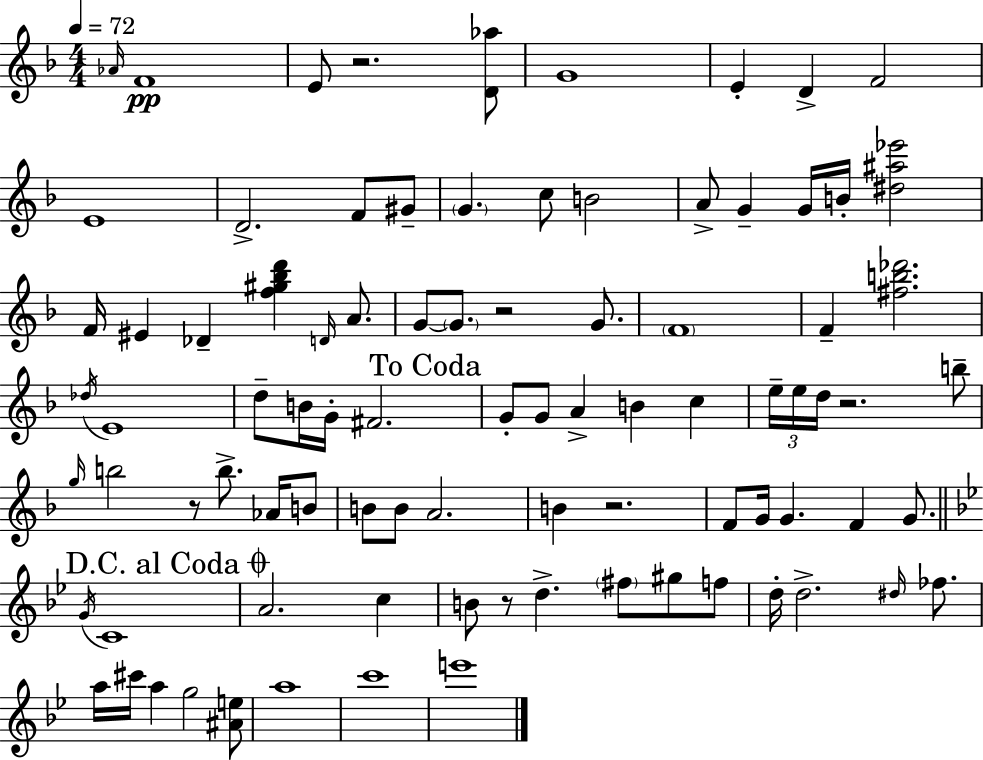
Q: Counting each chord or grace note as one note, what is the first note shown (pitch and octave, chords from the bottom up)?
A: Ab4